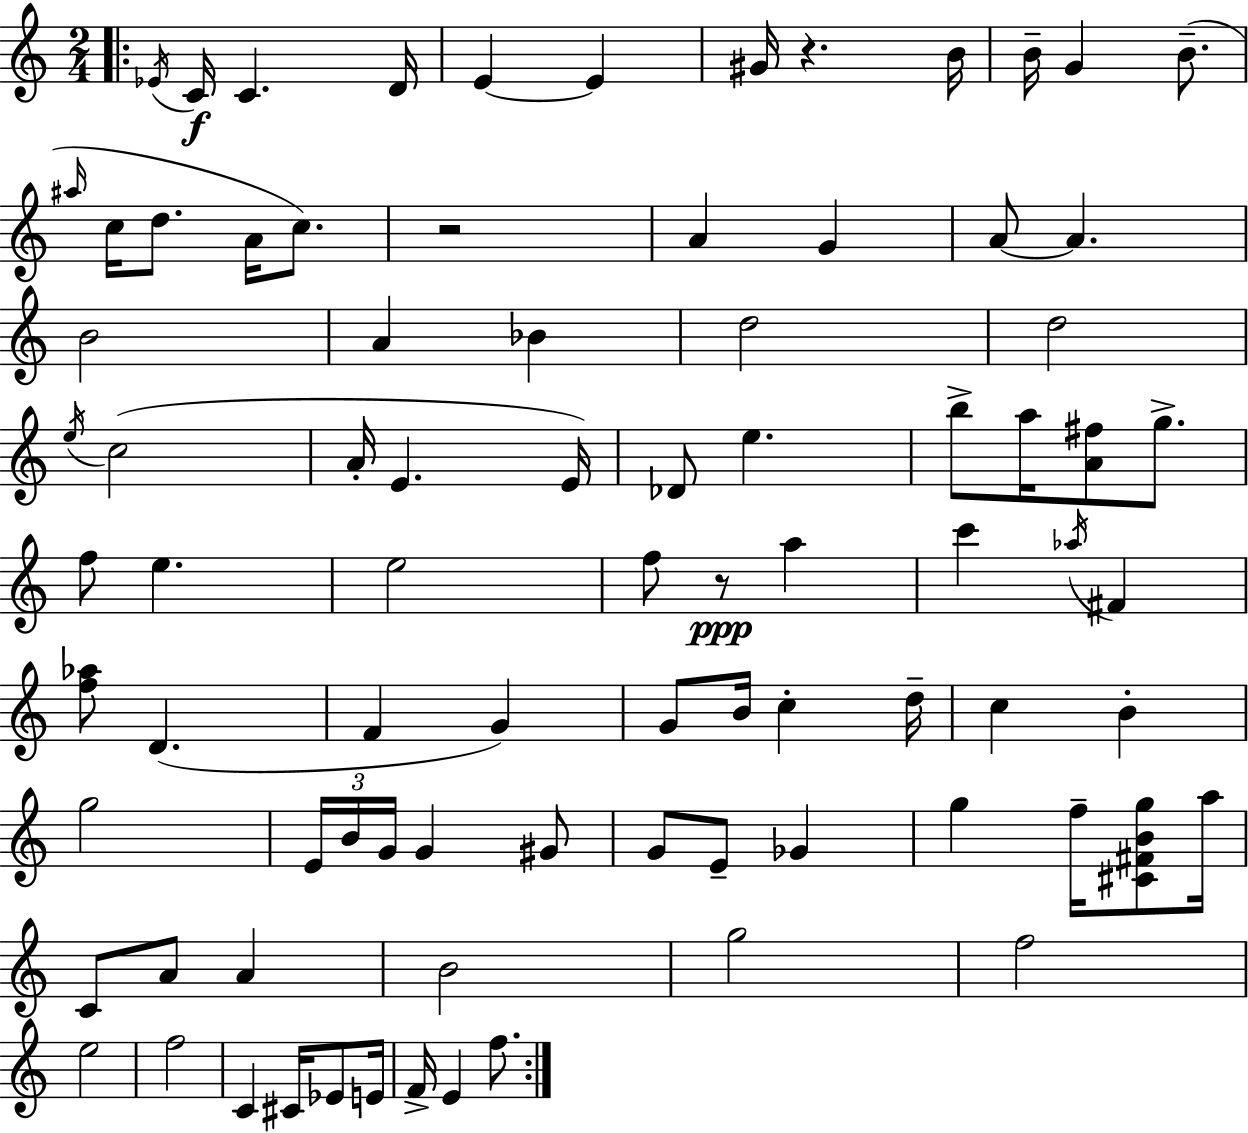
{
  \clef treble
  \numericTimeSignature
  \time 2/4
  \key a \minor
  \repeat volta 2 { \bar ".|:" \acciaccatura { ees'16 }\f c'16 c'4. d'16 | e'4~ e'4 | gis'16 r4. b'16 | b'16-- g'4 b'8.--( | \break \grace { ais''16 } c''16 d''8. a'16 c''8.) | r2 | a'4 g'4 | a'8~ a'4. | \break b'2 | a'4 bes'4 | d''2 | d''2 | \break \acciaccatura { e''16 }( c''2 | a'16-. e'4. e'16) | des'8 e''4. | b''8-> a''16 <a' fis''>8 g''8.-> | \break f''8 e''4. | e''2 | f''8 r8\ppp a''4 | c'''4 \acciaccatura { aes''16 } fis'4 | \break <f'' aes''>8 d'4.( | f'4 g'4) | g'8 b'16 c''4-. d''16-- | c''4 b'4-. | \break g''2 | \tuplet 3/2 { e'16 b'16 g'16 } g'4 gis'8 | g'8 e'8-- ges'4 | g''4 f''16-- <cis' fis' b' g''>8 a''16 | \break c'8 a'8 a'4 | b'2 | g''2 | f''2 | \break e''2 | f''2 | c'4 cis'16 ees'8 e'16 | f'16-> e'4 f''8. | \break }
}